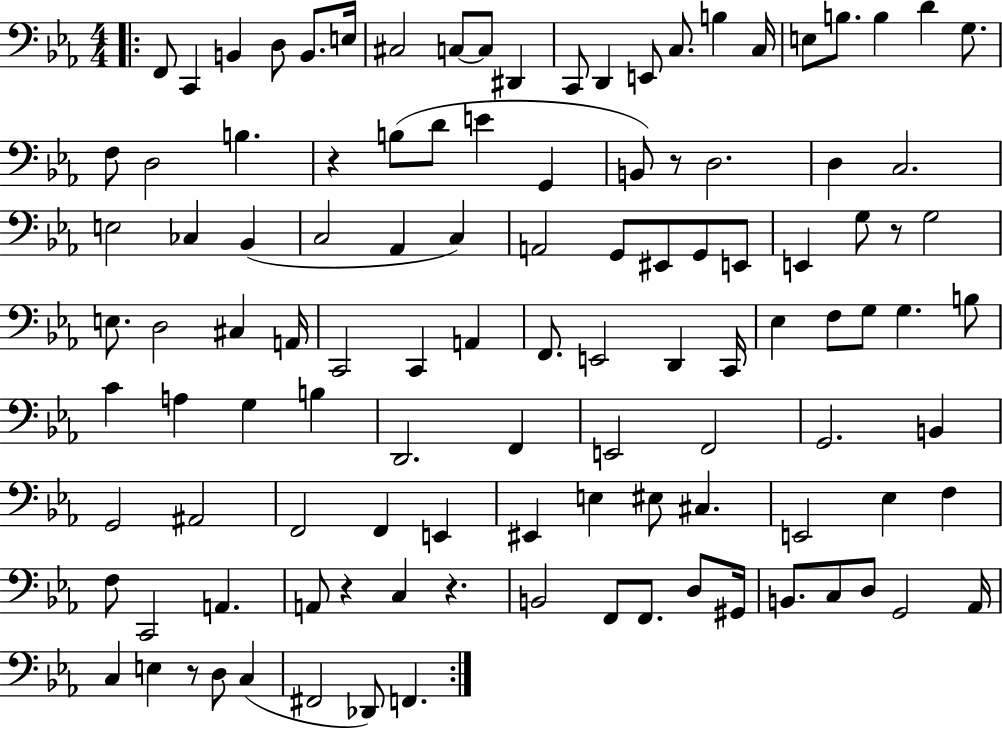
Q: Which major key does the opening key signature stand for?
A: Eb major